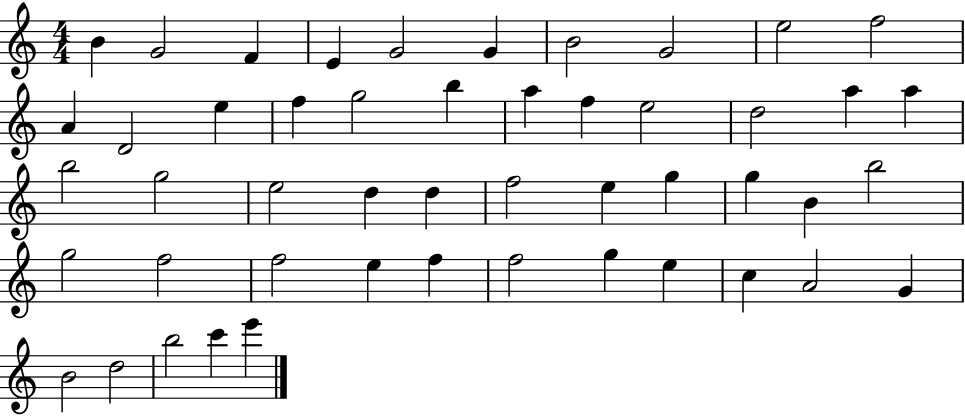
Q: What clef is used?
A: treble